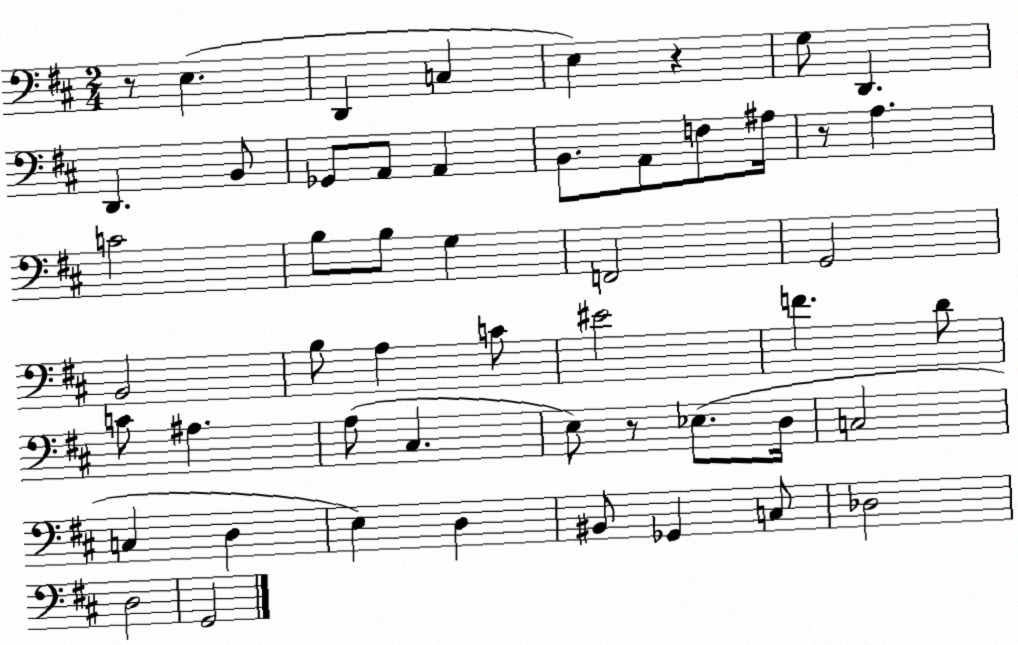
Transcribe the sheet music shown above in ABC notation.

X:1
T:
M:2/4
L:1/8
K:D clef=bass
z (E,3 | D,,2 =C,2 | E,2) z2 | G, D,,3 |
D,,3 B,, | _G,, A,, A,,2 | B,,3/2 A,, =F, ^A,/2 | z A,3 |
=C4 | B, B, G,2 | =F,,4 | G,,4 |
B,,4 | B, A,2 =C | ^E4 | =F3 D |
=C ^A,3 | (A, C,3 | E,) z (_E,3/2 D,/2 | =C,4 |
=C,2 D,2 | E,2) D,2 | ^B,, _G,,2 =C, | _D,4 |
D,4 | G,,4 |]